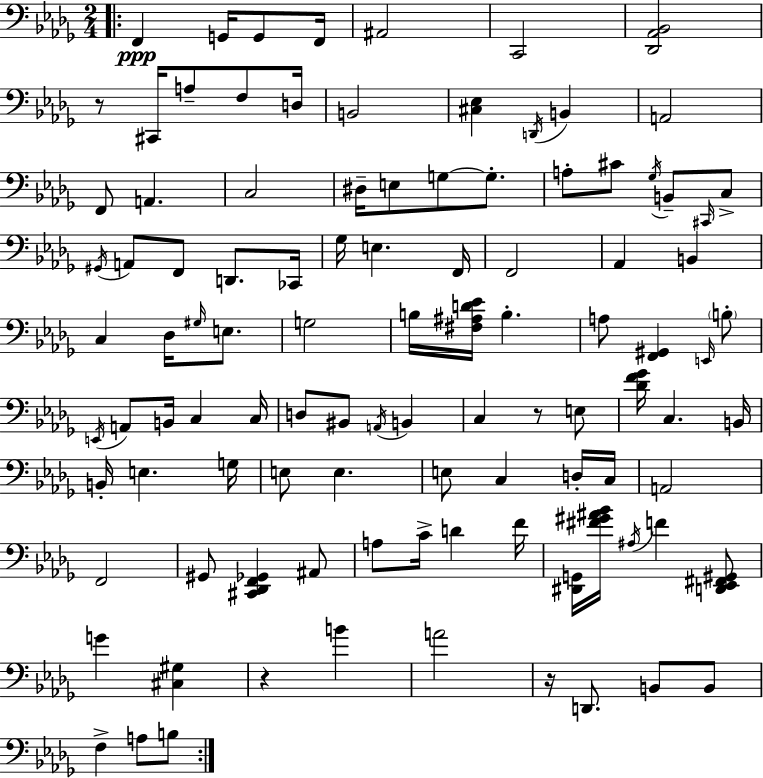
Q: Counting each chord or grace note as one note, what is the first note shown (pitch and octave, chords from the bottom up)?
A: F2